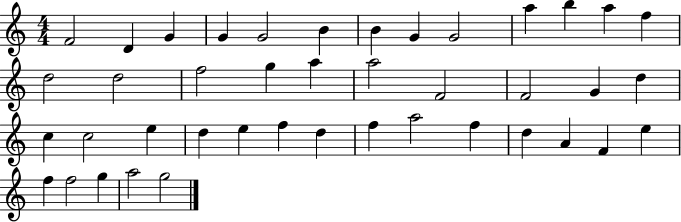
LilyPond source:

{
  \clef treble
  \numericTimeSignature
  \time 4/4
  \key c \major
  f'2 d'4 g'4 | g'4 g'2 b'4 | b'4 g'4 g'2 | a''4 b''4 a''4 f''4 | \break d''2 d''2 | f''2 g''4 a''4 | a''2 f'2 | f'2 g'4 d''4 | \break c''4 c''2 e''4 | d''4 e''4 f''4 d''4 | f''4 a''2 f''4 | d''4 a'4 f'4 e''4 | \break f''4 f''2 g''4 | a''2 g''2 | \bar "|."
}